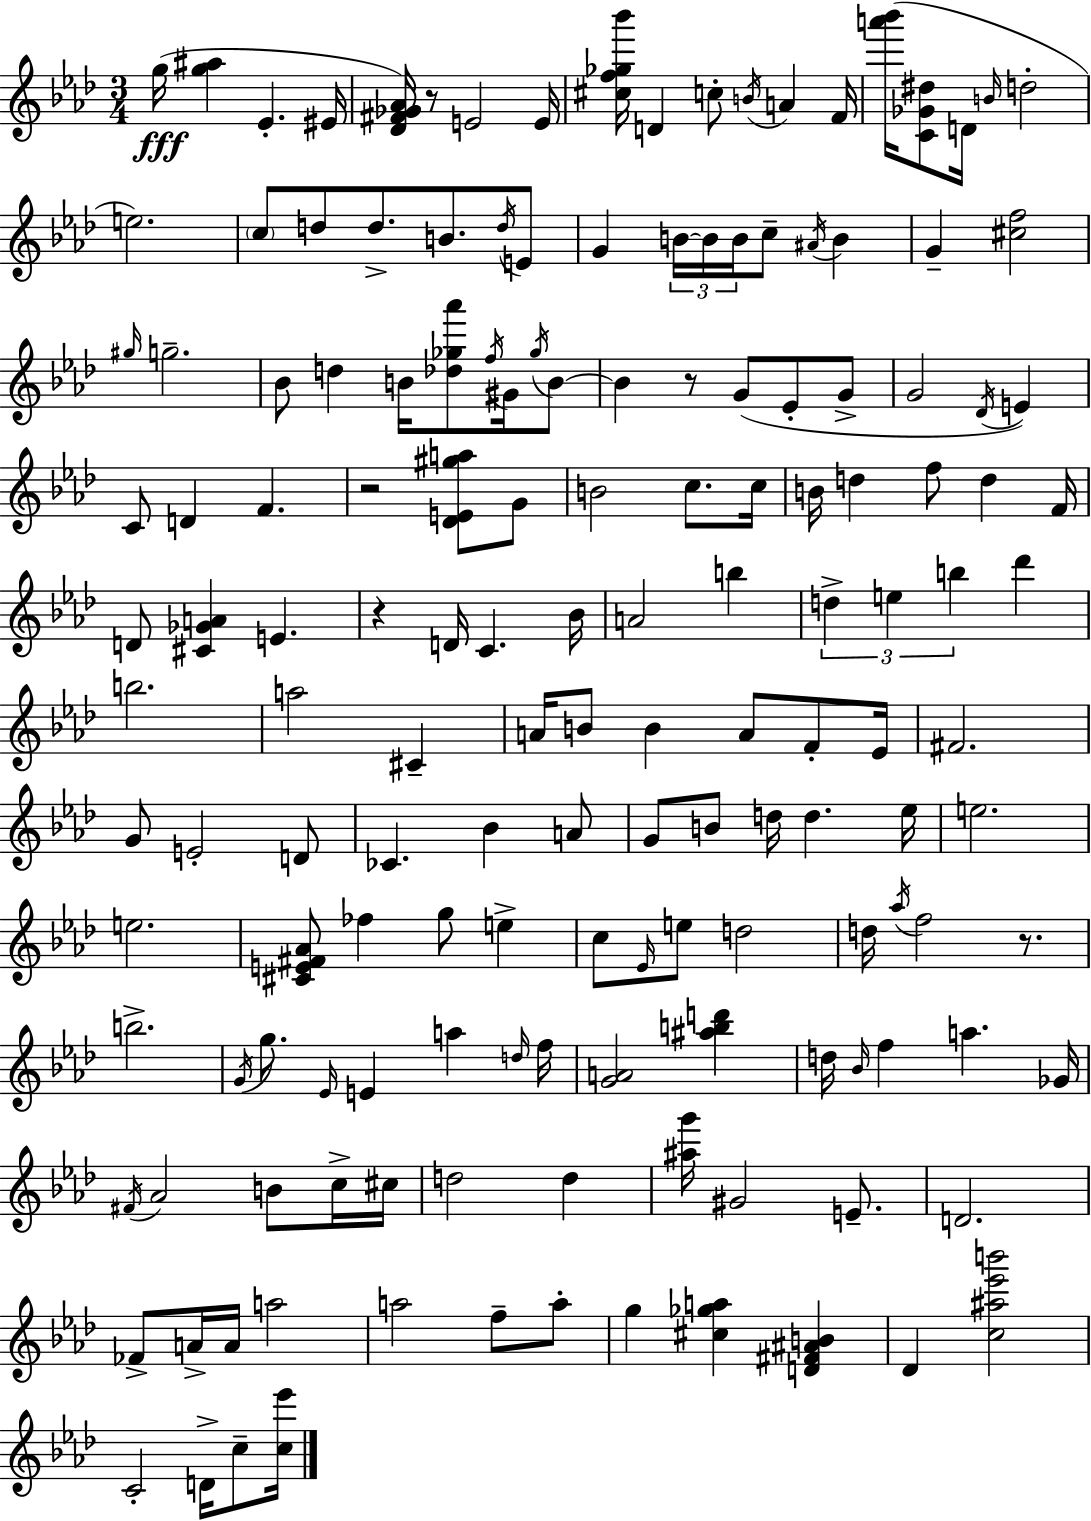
{
  \clef treble
  \numericTimeSignature
  \time 3/4
  \key aes \major
  g''16(\fff <g'' ais''>4 ees'4.-. eis'16 | <des' fis' ges' aes'>16) r8 e'2 e'16 | <cis'' f'' ges'' bes'''>16 d'4 c''8-. \acciaccatura { b'16 } a'4 f'16 | <a''' bes'''>16( <c' ges' dis''>8 d'16 \grace { b'16 } d''2-. | \break e''2.) | \parenthesize c''8 d''8 d''8.-> b'8. \acciaccatura { d''16 } e'8 | g'4 \tuplet 3/2 { b'16~ b'16 b'16 } c''8-- \acciaccatura { ais'16 } b'4 | g'4-- <cis'' f''>2 | \break \grace { gis''16 } g''2.-- | bes'8 d''4 b'16 <des'' ges'' aes'''>8 \acciaccatura { f''16 } gis'16 \acciaccatura { ges''16 } b'8~ | b'4 r8 g'8( ees'8-. g'8-> | g'2 \acciaccatura { des'16 } e'4) | \break c'8 d'4 f'4. | r2 <des' e' gis'' a''>8 g'8 | b'2 c''8. c''16 | b'16 d''4 f''8 d''4 f'16 | \break d'8 <cis' ges' a'>4 e'4. | r4 d'16 c'4. bes'16 | a'2 b''4 | \tuplet 3/2 { d''4-> e''4 b''4 } des'''4 | \break b''2. | a''2 cis'4-- | a'16 b'8 b'4 a'8 f'8-. ees'16 | fis'2. | \break g'8 e'2-. d'8 | ces'4. bes'4 a'8 | g'8 b'8 d''16 d''4. ees''16 | e''2. | \break e''2. | <cis' e' fis' aes'>8 fes''4 g''8 e''4-> | c''8 \grace { ees'16 } e''8 d''2 | d''16 \acciaccatura { aes''16 } f''2 r8. | \break b''2.-> | \acciaccatura { g'16 } g''8. \grace { ees'16 } e'4 a''4 \grace { d''16 } f''16 | <g' a'>2 <ais'' b'' d'''>4 | d''16 \grace { bes'16 } f''4 a''4. ges'16 | \break \acciaccatura { fis'16 } aes'2 b'8 c''16-> cis''16 | d''2 d''4 | <ais'' g'''>16 gis'2 e'8.-- | d'2. | \break fes'8-> a'16-> a'16 a''2 | a''2 f''8-- a''8-. | g''4 <cis'' ges'' a''>4 <d' fis' ais' b'>4 | des'4 <c'' ais'' ees''' b'''>2 | \break c'2-. d'16-> c''8-- <c'' ees'''>16 | \bar "|."
}